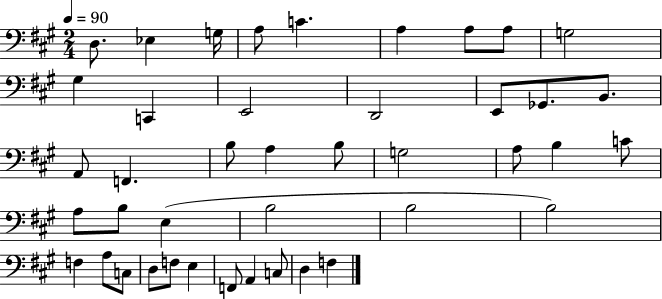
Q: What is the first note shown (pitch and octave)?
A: D3